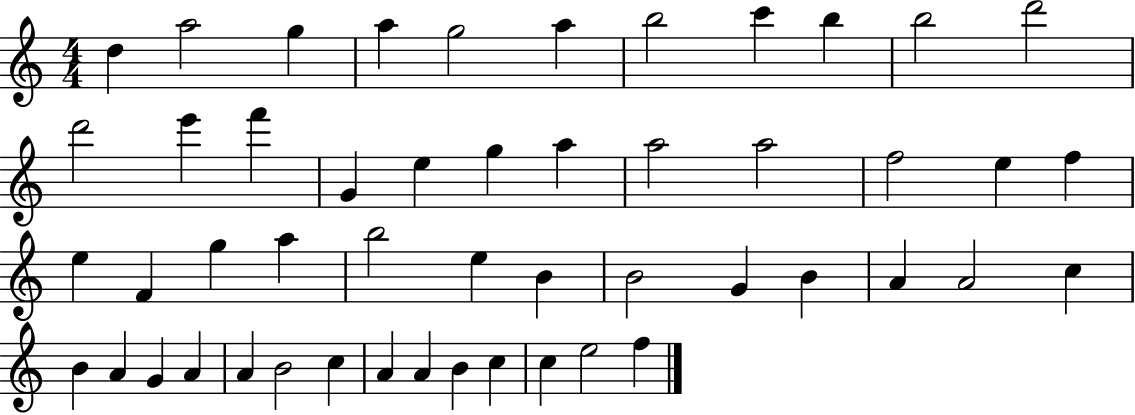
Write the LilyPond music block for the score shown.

{
  \clef treble
  \numericTimeSignature
  \time 4/4
  \key c \major
  d''4 a''2 g''4 | a''4 g''2 a''4 | b''2 c'''4 b''4 | b''2 d'''2 | \break d'''2 e'''4 f'''4 | g'4 e''4 g''4 a''4 | a''2 a''2 | f''2 e''4 f''4 | \break e''4 f'4 g''4 a''4 | b''2 e''4 b'4 | b'2 g'4 b'4 | a'4 a'2 c''4 | \break b'4 a'4 g'4 a'4 | a'4 b'2 c''4 | a'4 a'4 b'4 c''4 | c''4 e''2 f''4 | \break \bar "|."
}